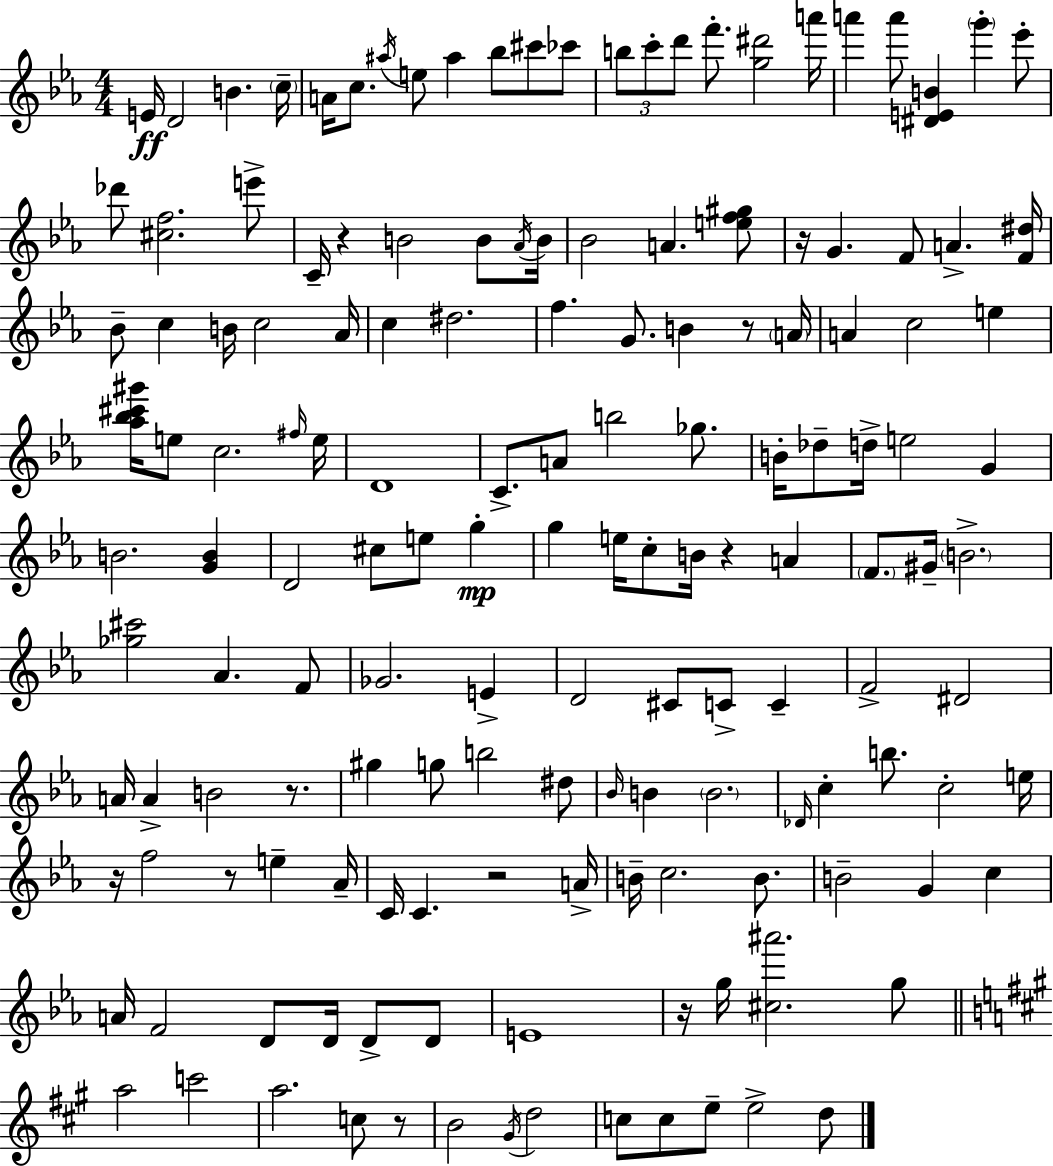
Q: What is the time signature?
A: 4/4